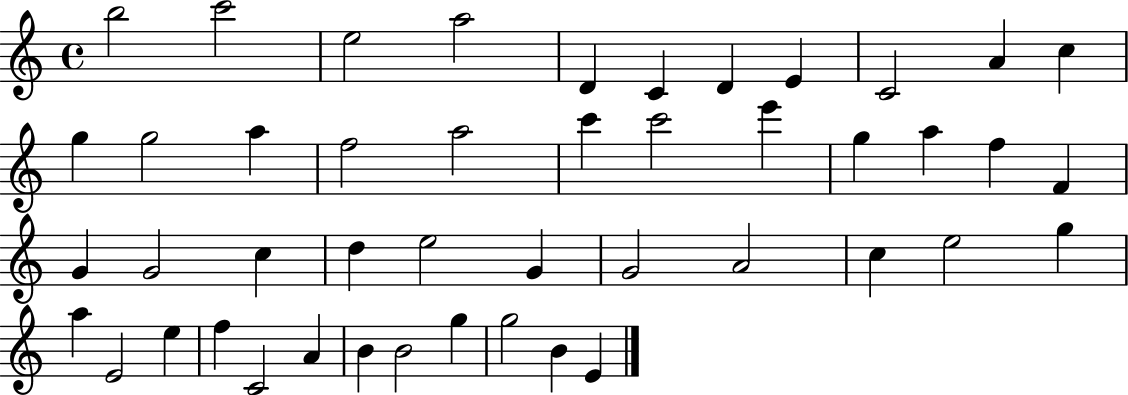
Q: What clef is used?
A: treble